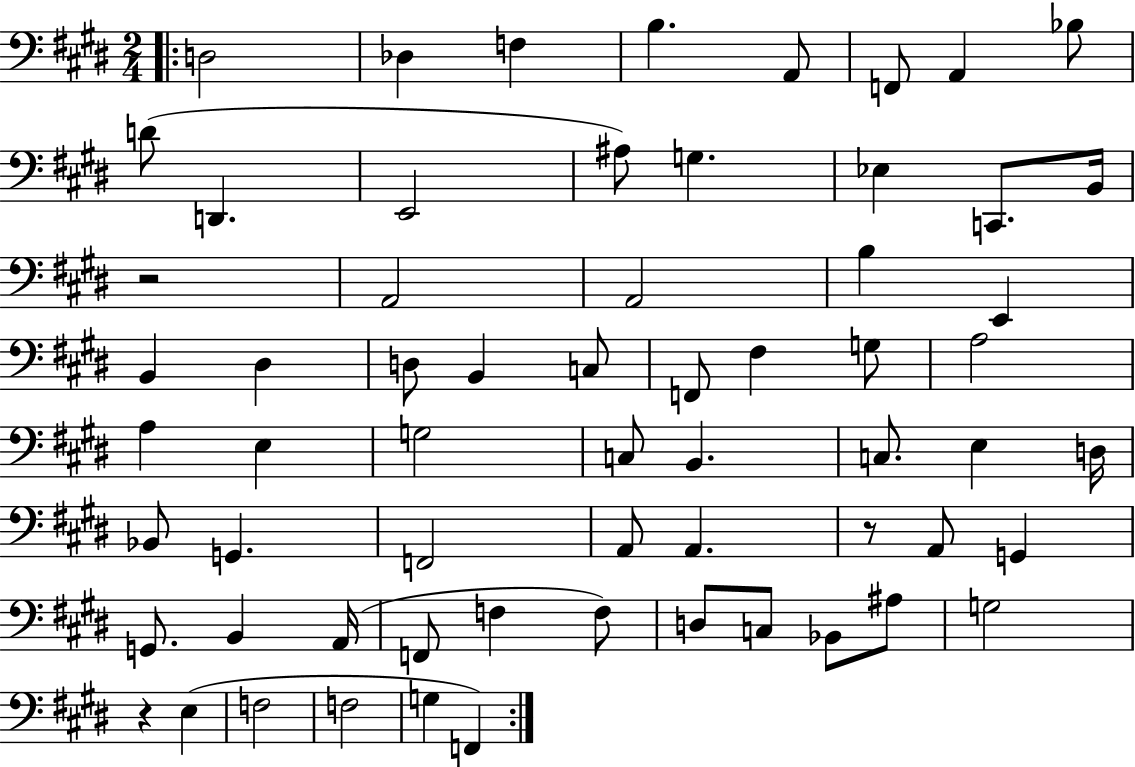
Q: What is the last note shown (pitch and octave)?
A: F2